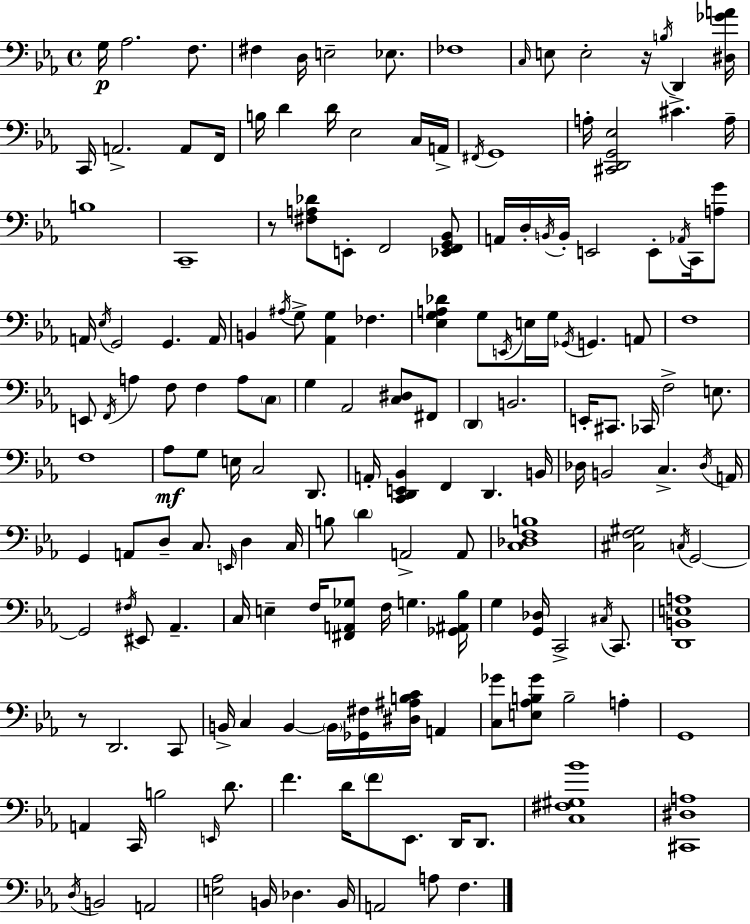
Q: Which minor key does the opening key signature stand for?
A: C minor